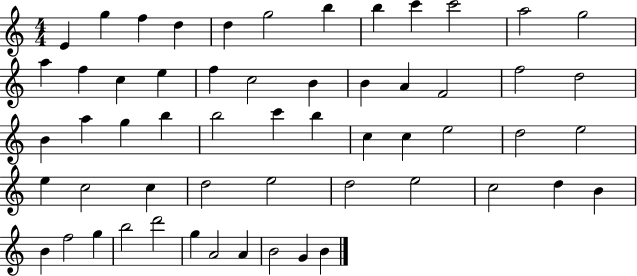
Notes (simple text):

E4/q G5/q F5/q D5/q D5/q G5/h B5/q B5/q C6/q C6/h A5/h G5/h A5/q F5/q C5/q E5/q F5/q C5/h B4/q B4/q A4/q F4/h F5/h D5/h B4/q A5/q G5/q B5/q B5/h C6/q B5/q C5/q C5/q E5/h D5/h E5/h E5/q C5/h C5/q D5/h E5/h D5/h E5/h C5/h D5/q B4/q B4/q F5/h G5/q B5/h D6/h G5/q A4/h A4/q B4/h G4/q B4/q